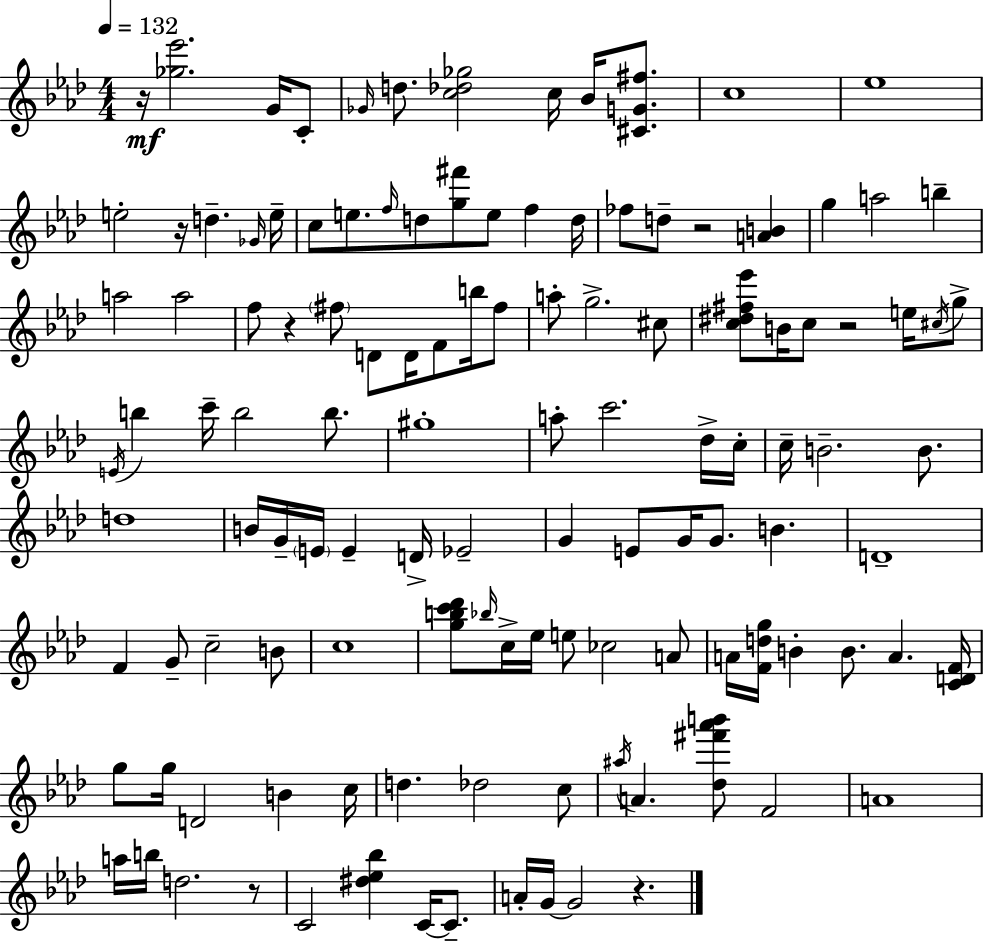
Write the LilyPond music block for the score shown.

{
  \clef treble
  \numericTimeSignature
  \time 4/4
  \key f \minor
  \tempo 4 = 132
  r16\mf <ges'' ees'''>2. g'16 c'8-. | \grace { ges'16 } d''8. <c'' des'' ges''>2 c''16 bes'16 <cis' g' fis''>8. | c''1 | ees''1 | \break e''2-. r16 d''4.-- \grace { ges'16 } e''16-- | c''8 e''8. \grace { f''16 } d''8 <g'' fis'''>8 e''8 f''4 d''16 | fes''8 d''8-- r2 <a' b'>4 | g''4 a''2 b''4-- | \break a''2 a''2 | f''8 r4 \parenthesize fis''8 d'8 d'16 f'8 b''16 fis''8 | a''8-. g''2.-> cis''8 | <c'' dis'' fis'' ees'''>8 b'16 c''8 r2 e''16 \acciaccatura { cis''16 } g''8-> | \break \acciaccatura { e'16 } b''4 c'''16-- b''2 b''8. | gis''1-. | a''8-. c'''2. des''16-> c''16-. | c''16-- b'2.-- b'8. | \break d''1 | b'16 g'16-- \parenthesize e'16 e'4-- d'16-> ees'2-- | g'4 e'8 g'16 g'8. b'4. | d'1-- | \break f'4 g'8-- c''2-- b'8 | c''1 | <g'' b'' c''' des'''>8 \grace { bes''16 } c''16-> ees''16 e''8 ces''2 a'8 | a'16 <f' d'' g''>16 b'4-. b'8. a'4. <c' d' f'>16 | \break g''8 g''16 d'2 b'4 c''16 | d''4. des''2 c''8 | \acciaccatura { ais''16 } a'4. <des'' fis''' aes''' b'''>8 f'2 | a'1 | \break a''16 b''16 d''2. r8 | c'2 <dis'' ees'' bes''>4 c'16~ c'8.-- | a'16-. g'16~ g'2 r4. | \bar "|."
}